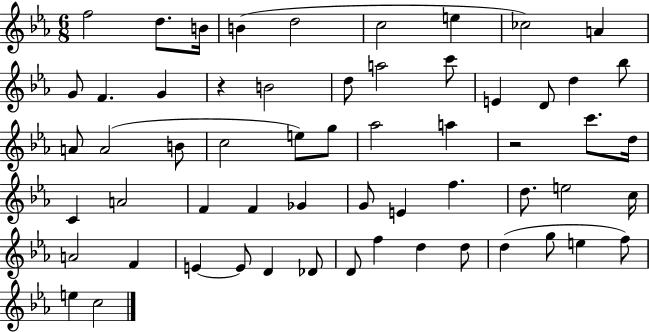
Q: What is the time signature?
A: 6/8